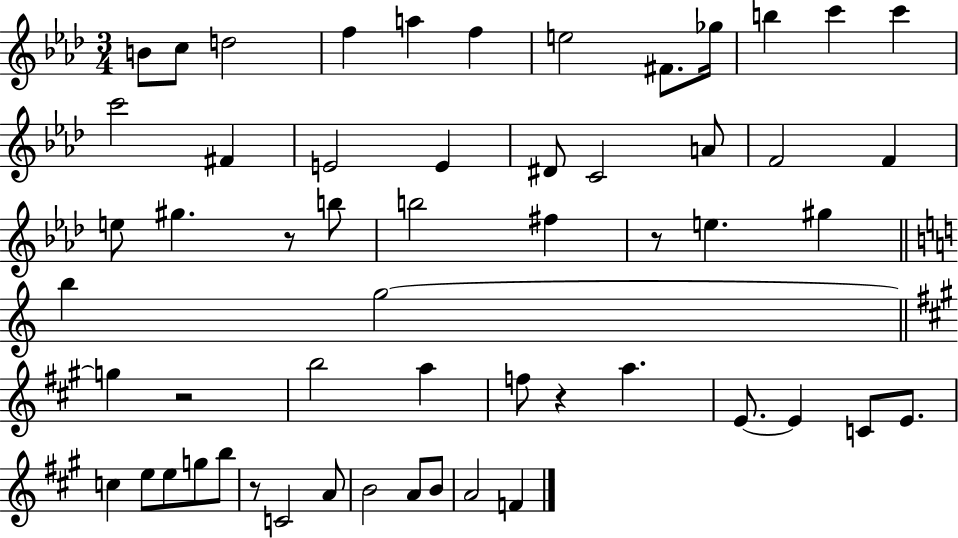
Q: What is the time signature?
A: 3/4